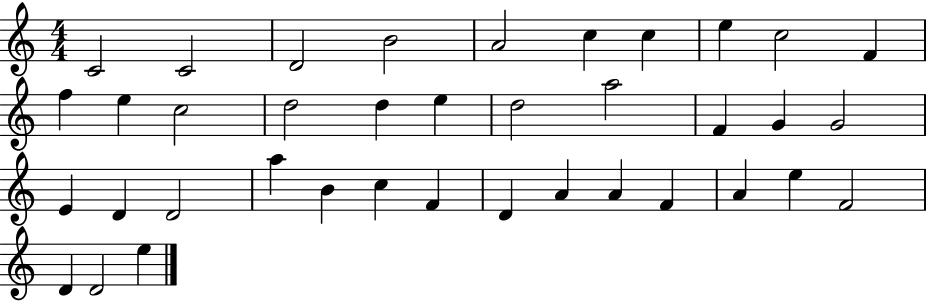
X:1
T:
M:4/4
L:1/8
K:C
C4 C4 | D4 B4 | A4 c2 c2 | e2 c4 F2 |
f2 e2 c4 | d4 d2 e2 | d4 a4 | F2 G2 G4 |
E2 D2 D4 | a2 B2 c2 F2 | D2 A2 A2 F2 | A2 e2 F4 |
D2 D4 e2 |]